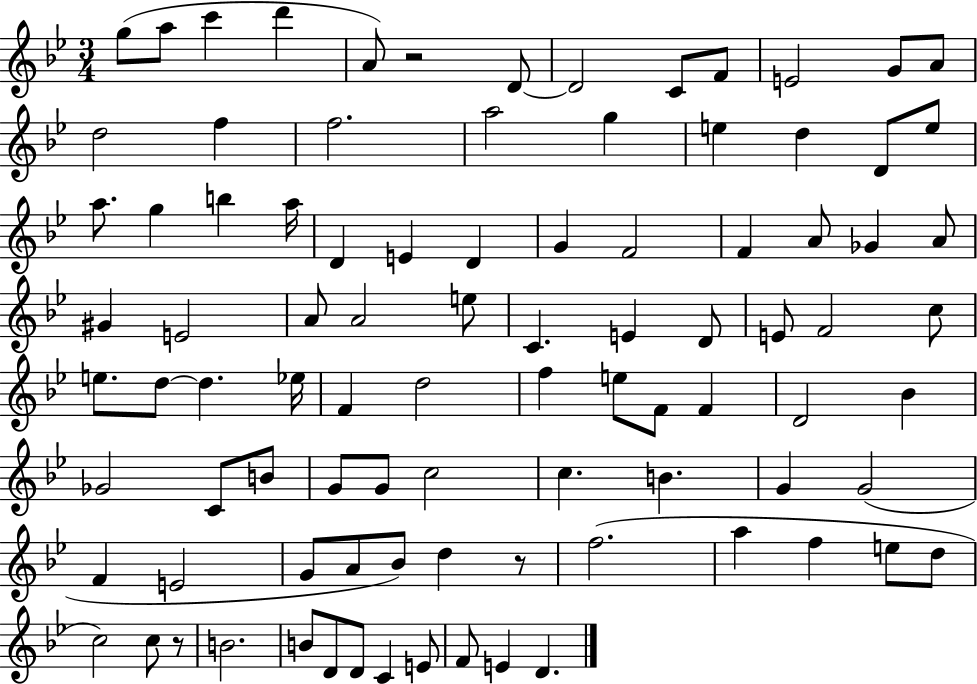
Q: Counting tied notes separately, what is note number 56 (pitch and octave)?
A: D4